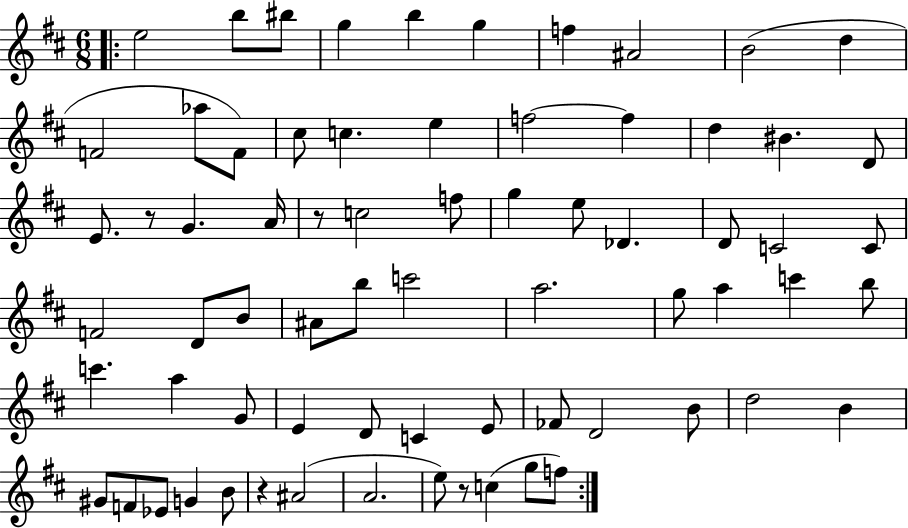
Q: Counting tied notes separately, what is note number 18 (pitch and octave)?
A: F5